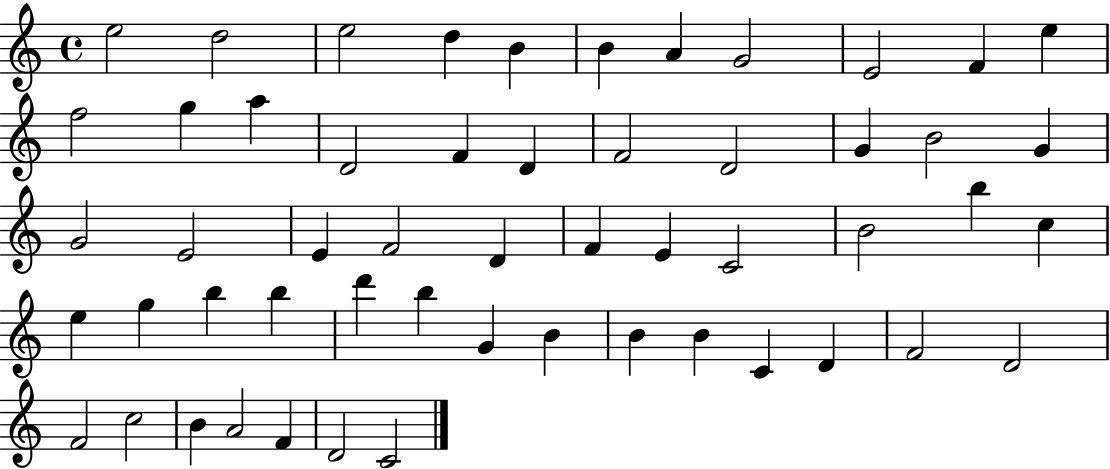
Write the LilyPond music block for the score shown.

{
  \clef treble
  \time 4/4
  \defaultTimeSignature
  \key c \major
  e''2 d''2 | e''2 d''4 b'4 | b'4 a'4 g'2 | e'2 f'4 e''4 | \break f''2 g''4 a''4 | d'2 f'4 d'4 | f'2 d'2 | g'4 b'2 g'4 | \break g'2 e'2 | e'4 f'2 d'4 | f'4 e'4 c'2 | b'2 b''4 c''4 | \break e''4 g''4 b''4 b''4 | d'''4 b''4 g'4 b'4 | b'4 b'4 c'4 d'4 | f'2 d'2 | \break f'2 c''2 | b'4 a'2 f'4 | d'2 c'2 | \bar "|."
}